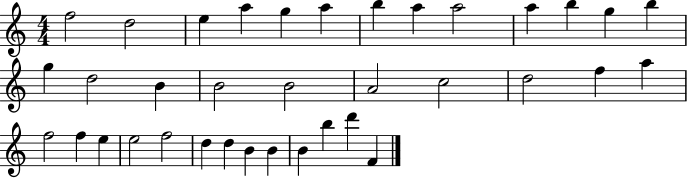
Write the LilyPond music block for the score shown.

{
  \clef treble
  \numericTimeSignature
  \time 4/4
  \key c \major
  f''2 d''2 | e''4 a''4 g''4 a''4 | b''4 a''4 a''2 | a''4 b''4 g''4 b''4 | \break g''4 d''2 b'4 | b'2 b'2 | a'2 c''2 | d''2 f''4 a''4 | \break f''2 f''4 e''4 | e''2 f''2 | d''4 d''4 b'4 b'4 | b'4 b''4 d'''4 f'4 | \break \bar "|."
}